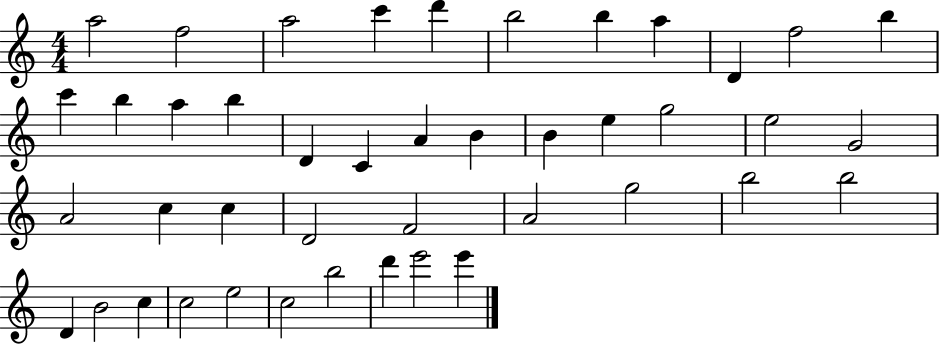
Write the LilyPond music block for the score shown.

{
  \clef treble
  \numericTimeSignature
  \time 4/4
  \key c \major
  a''2 f''2 | a''2 c'''4 d'''4 | b''2 b''4 a''4 | d'4 f''2 b''4 | \break c'''4 b''4 a''4 b''4 | d'4 c'4 a'4 b'4 | b'4 e''4 g''2 | e''2 g'2 | \break a'2 c''4 c''4 | d'2 f'2 | a'2 g''2 | b''2 b''2 | \break d'4 b'2 c''4 | c''2 e''2 | c''2 b''2 | d'''4 e'''2 e'''4 | \break \bar "|."
}